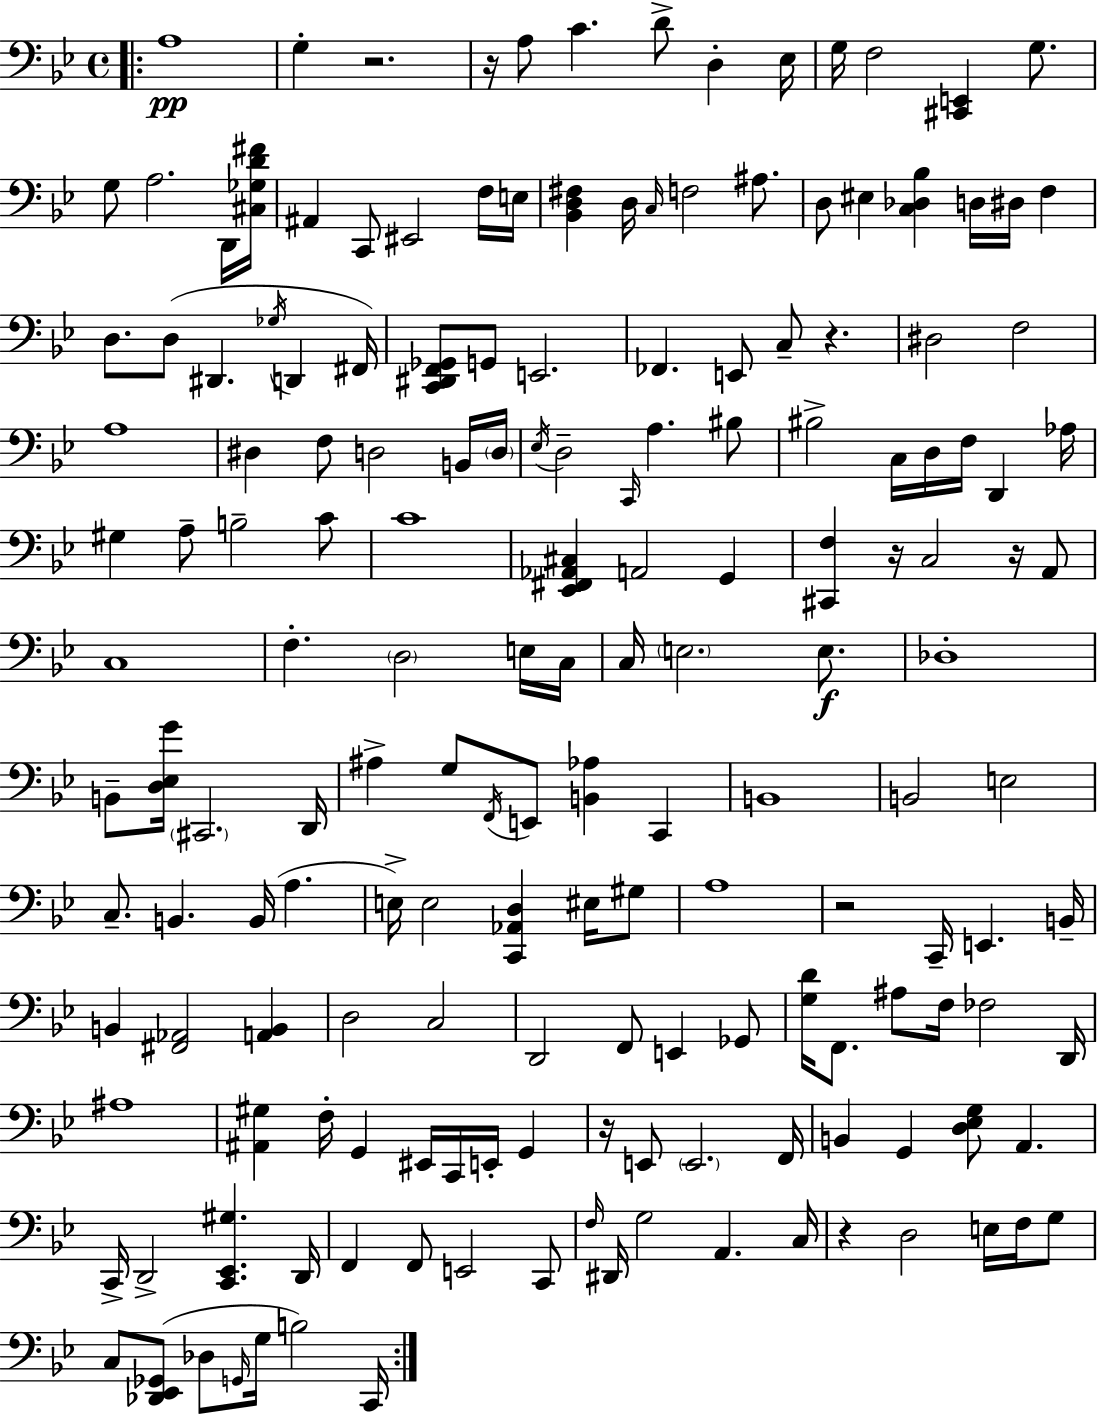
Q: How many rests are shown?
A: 8